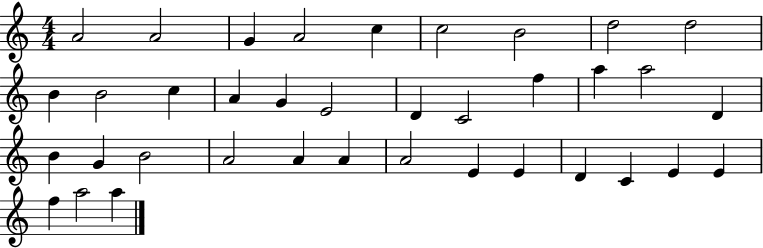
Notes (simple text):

A4/h A4/h G4/q A4/h C5/q C5/h B4/h D5/h D5/h B4/q B4/h C5/q A4/q G4/q E4/h D4/q C4/h F5/q A5/q A5/h D4/q B4/q G4/q B4/h A4/h A4/q A4/q A4/h E4/q E4/q D4/q C4/q E4/q E4/q F5/q A5/h A5/q